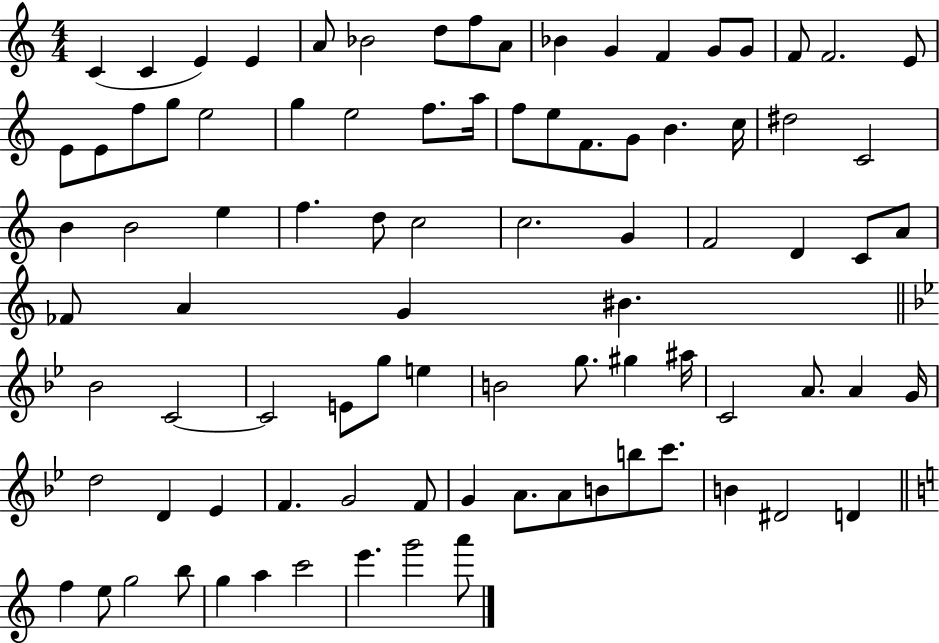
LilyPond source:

{
  \clef treble
  \numericTimeSignature
  \time 4/4
  \key c \major
  c'4( c'4 e'4) e'4 | a'8 bes'2 d''8 f''8 a'8 | bes'4 g'4 f'4 g'8 g'8 | f'8 f'2. e'8 | \break e'8 e'8 f''8 g''8 e''2 | g''4 e''2 f''8. a''16 | f''8 e''8 f'8. g'8 b'4. c''16 | dis''2 c'2 | \break b'4 b'2 e''4 | f''4. d''8 c''2 | c''2. g'4 | f'2 d'4 c'8 a'8 | \break fes'8 a'4 g'4 bis'4. | \bar "||" \break \key g \minor bes'2 c'2~ | c'2 e'8 g''8 e''4 | b'2 g''8. gis''4 ais''16 | c'2 a'8. a'4 g'16 | \break d''2 d'4 ees'4 | f'4. g'2 f'8 | g'4 a'8. a'8 b'8 b''8 c'''8. | b'4 dis'2 d'4 | \break \bar "||" \break \key c \major f''4 e''8 g''2 b''8 | g''4 a''4 c'''2 | e'''4. g'''2 a'''8 | \bar "|."
}